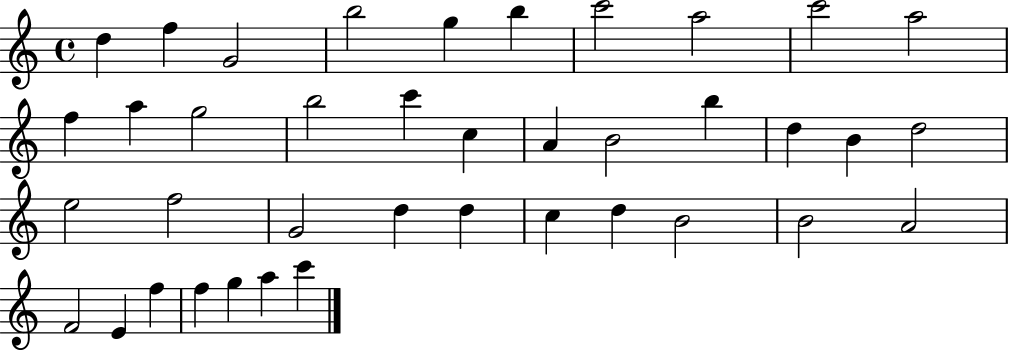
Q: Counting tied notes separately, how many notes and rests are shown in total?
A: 39